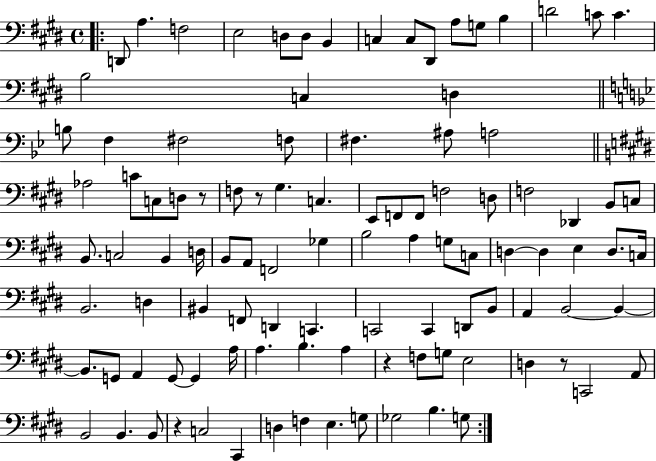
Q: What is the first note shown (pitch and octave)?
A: D2